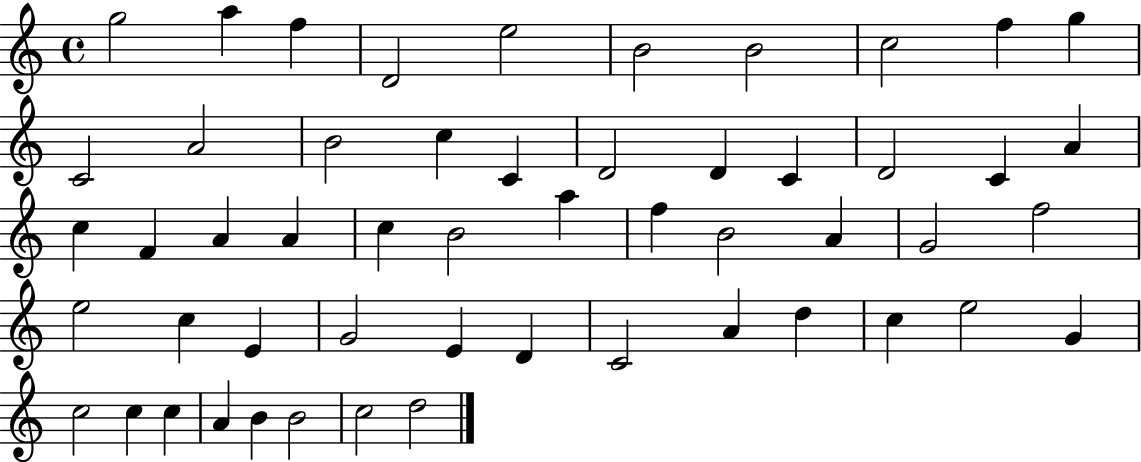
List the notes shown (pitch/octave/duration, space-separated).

G5/h A5/q F5/q D4/h E5/h B4/h B4/h C5/h F5/q G5/q C4/h A4/h B4/h C5/q C4/q D4/h D4/q C4/q D4/h C4/q A4/q C5/q F4/q A4/q A4/q C5/q B4/h A5/q F5/q B4/h A4/q G4/h F5/h E5/h C5/q E4/q G4/h E4/q D4/q C4/h A4/q D5/q C5/q E5/h G4/q C5/h C5/q C5/q A4/q B4/q B4/h C5/h D5/h